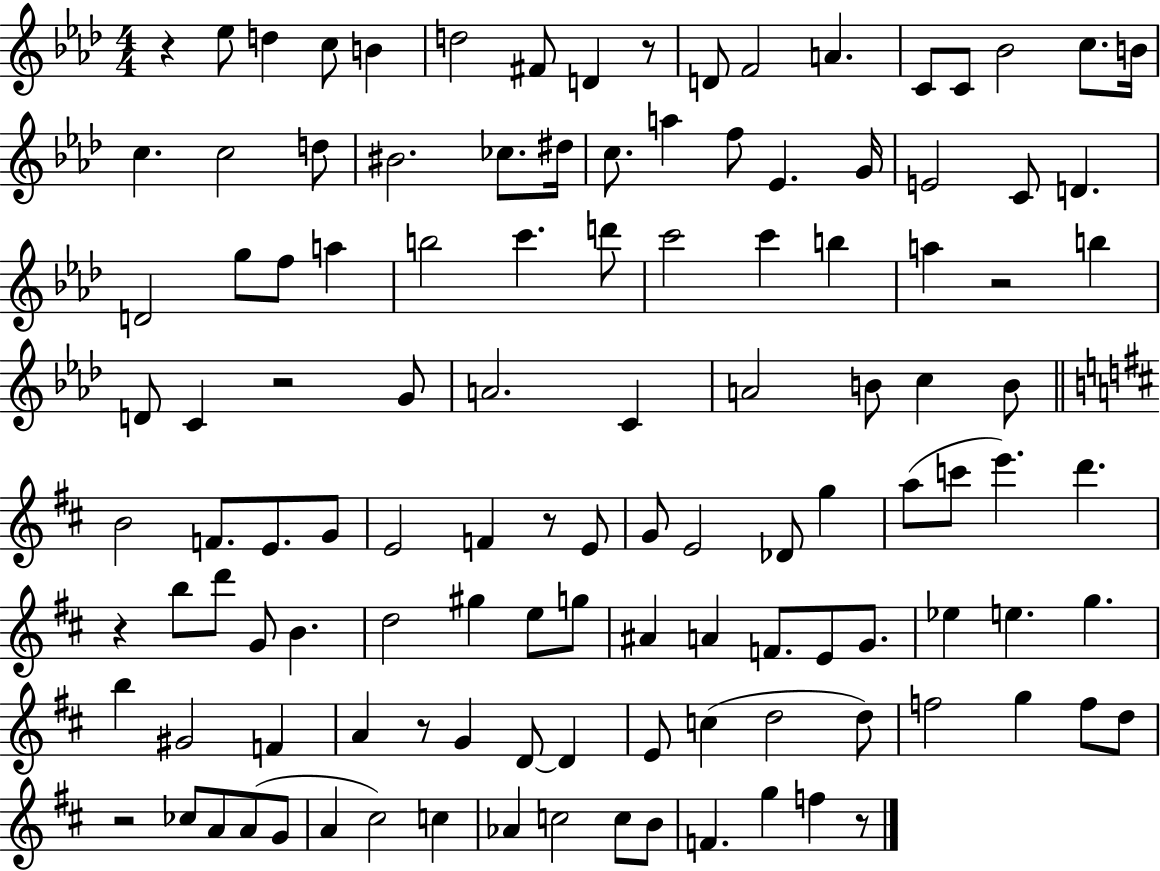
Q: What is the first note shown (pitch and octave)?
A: Eb5